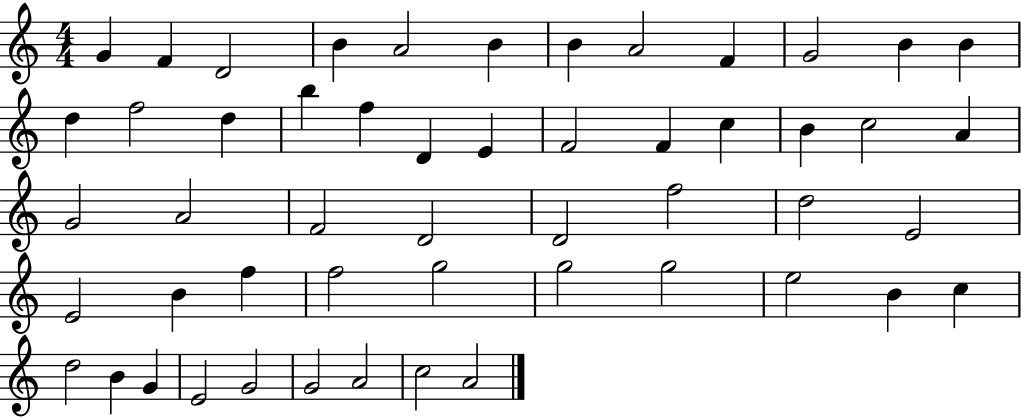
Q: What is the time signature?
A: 4/4